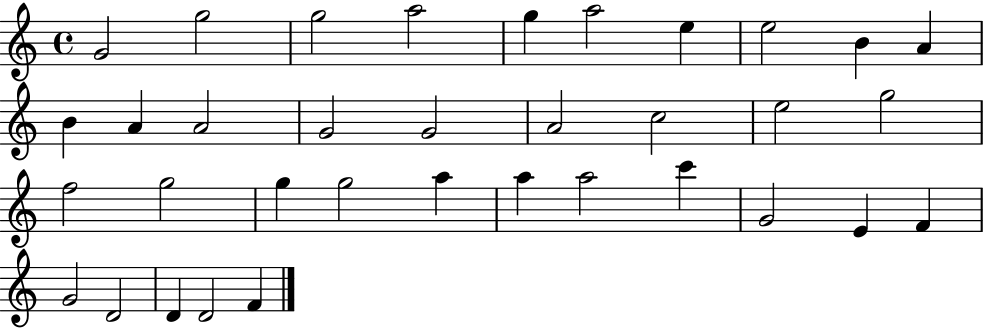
{
  \clef treble
  \time 4/4
  \defaultTimeSignature
  \key c \major
  g'2 g''2 | g''2 a''2 | g''4 a''2 e''4 | e''2 b'4 a'4 | \break b'4 a'4 a'2 | g'2 g'2 | a'2 c''2 | e''2 g''2 | \break f''2 g''2 | g''4 g''2 a''4 | a''4 a''2 c'''4 | g'2 e'4 f'4 | \break g'2 d'2 | d'4 d'2 f'4 | \bar "|."
}